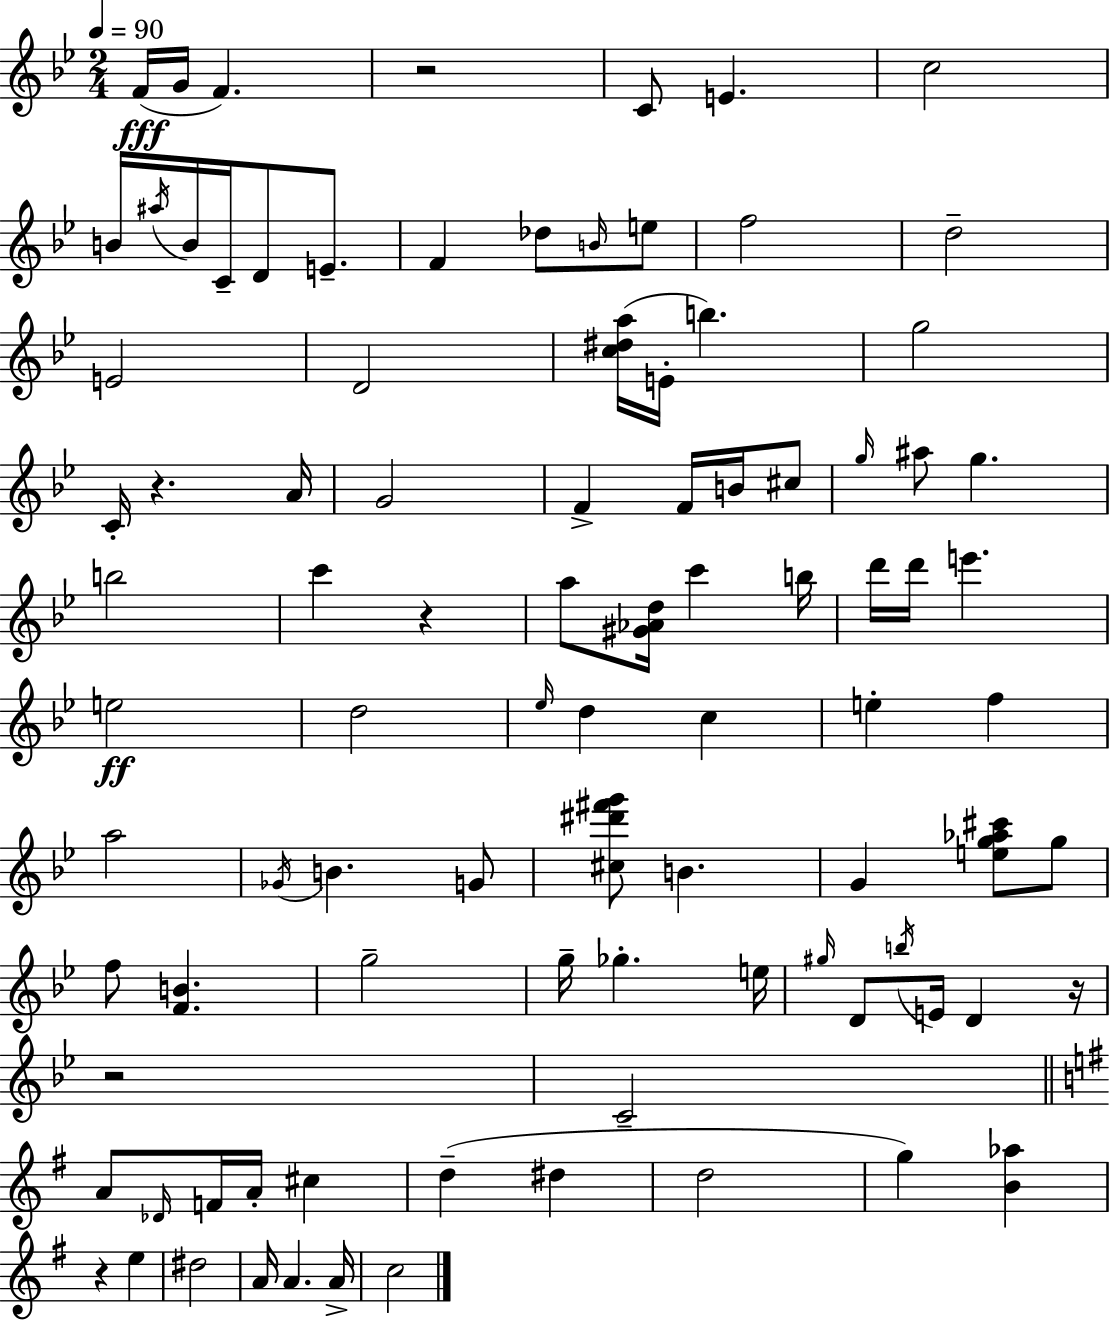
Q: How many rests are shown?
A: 6